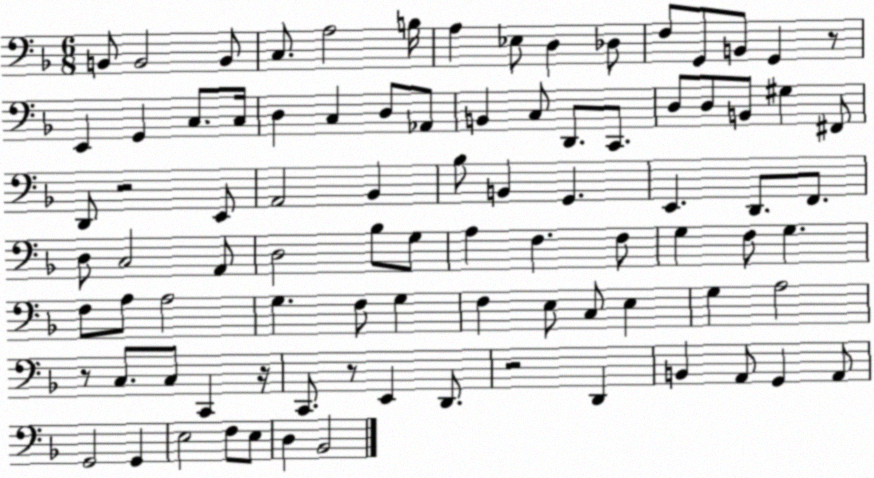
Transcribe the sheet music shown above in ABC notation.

X:1
T:
M:6/8
L:1/8
K:F clef=bass
=B,, =B,,4 =B,, | C,3/2 A,4 =B,/2 | A,2 _E, D,2 _D, | F, G,, =B,, G,,2 z |
E,,2 G,,2 C,3/2 C,/2 | D,2 C,2 D, _A,, | =B,,2 C, D,,3/2 C,,3/2 | D, D, =B,, ^G,2 ^F,, |
D,, z4 E,, | A,,4 B,,2 | B, =B,,2 G,,3 | E,,3 D,,3/2 F,,3/2 |
D, C,4 A,, | D,4 B, G, | A,2 F,3 F, | G,2 F, G,3 |
F, A, A,4 | G,3 F, G,2 | F,2 E, C, E,2 | G,2 A,4 |
z C,3/2 C, C,,2 z/2 | C,,3/2 z E,,2 D,,3/2 | z4 D,,2 | =B,,2 A,, G,,2 A,, |
G,,4 G,,2 | E,4 F, E, | D,2 B,,4 |]